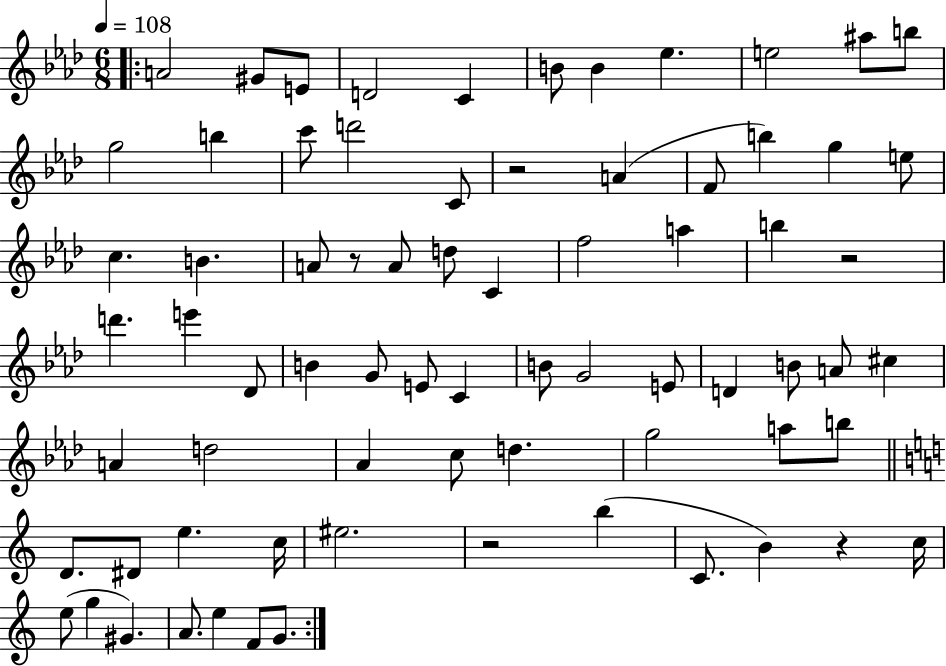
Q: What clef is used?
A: treble